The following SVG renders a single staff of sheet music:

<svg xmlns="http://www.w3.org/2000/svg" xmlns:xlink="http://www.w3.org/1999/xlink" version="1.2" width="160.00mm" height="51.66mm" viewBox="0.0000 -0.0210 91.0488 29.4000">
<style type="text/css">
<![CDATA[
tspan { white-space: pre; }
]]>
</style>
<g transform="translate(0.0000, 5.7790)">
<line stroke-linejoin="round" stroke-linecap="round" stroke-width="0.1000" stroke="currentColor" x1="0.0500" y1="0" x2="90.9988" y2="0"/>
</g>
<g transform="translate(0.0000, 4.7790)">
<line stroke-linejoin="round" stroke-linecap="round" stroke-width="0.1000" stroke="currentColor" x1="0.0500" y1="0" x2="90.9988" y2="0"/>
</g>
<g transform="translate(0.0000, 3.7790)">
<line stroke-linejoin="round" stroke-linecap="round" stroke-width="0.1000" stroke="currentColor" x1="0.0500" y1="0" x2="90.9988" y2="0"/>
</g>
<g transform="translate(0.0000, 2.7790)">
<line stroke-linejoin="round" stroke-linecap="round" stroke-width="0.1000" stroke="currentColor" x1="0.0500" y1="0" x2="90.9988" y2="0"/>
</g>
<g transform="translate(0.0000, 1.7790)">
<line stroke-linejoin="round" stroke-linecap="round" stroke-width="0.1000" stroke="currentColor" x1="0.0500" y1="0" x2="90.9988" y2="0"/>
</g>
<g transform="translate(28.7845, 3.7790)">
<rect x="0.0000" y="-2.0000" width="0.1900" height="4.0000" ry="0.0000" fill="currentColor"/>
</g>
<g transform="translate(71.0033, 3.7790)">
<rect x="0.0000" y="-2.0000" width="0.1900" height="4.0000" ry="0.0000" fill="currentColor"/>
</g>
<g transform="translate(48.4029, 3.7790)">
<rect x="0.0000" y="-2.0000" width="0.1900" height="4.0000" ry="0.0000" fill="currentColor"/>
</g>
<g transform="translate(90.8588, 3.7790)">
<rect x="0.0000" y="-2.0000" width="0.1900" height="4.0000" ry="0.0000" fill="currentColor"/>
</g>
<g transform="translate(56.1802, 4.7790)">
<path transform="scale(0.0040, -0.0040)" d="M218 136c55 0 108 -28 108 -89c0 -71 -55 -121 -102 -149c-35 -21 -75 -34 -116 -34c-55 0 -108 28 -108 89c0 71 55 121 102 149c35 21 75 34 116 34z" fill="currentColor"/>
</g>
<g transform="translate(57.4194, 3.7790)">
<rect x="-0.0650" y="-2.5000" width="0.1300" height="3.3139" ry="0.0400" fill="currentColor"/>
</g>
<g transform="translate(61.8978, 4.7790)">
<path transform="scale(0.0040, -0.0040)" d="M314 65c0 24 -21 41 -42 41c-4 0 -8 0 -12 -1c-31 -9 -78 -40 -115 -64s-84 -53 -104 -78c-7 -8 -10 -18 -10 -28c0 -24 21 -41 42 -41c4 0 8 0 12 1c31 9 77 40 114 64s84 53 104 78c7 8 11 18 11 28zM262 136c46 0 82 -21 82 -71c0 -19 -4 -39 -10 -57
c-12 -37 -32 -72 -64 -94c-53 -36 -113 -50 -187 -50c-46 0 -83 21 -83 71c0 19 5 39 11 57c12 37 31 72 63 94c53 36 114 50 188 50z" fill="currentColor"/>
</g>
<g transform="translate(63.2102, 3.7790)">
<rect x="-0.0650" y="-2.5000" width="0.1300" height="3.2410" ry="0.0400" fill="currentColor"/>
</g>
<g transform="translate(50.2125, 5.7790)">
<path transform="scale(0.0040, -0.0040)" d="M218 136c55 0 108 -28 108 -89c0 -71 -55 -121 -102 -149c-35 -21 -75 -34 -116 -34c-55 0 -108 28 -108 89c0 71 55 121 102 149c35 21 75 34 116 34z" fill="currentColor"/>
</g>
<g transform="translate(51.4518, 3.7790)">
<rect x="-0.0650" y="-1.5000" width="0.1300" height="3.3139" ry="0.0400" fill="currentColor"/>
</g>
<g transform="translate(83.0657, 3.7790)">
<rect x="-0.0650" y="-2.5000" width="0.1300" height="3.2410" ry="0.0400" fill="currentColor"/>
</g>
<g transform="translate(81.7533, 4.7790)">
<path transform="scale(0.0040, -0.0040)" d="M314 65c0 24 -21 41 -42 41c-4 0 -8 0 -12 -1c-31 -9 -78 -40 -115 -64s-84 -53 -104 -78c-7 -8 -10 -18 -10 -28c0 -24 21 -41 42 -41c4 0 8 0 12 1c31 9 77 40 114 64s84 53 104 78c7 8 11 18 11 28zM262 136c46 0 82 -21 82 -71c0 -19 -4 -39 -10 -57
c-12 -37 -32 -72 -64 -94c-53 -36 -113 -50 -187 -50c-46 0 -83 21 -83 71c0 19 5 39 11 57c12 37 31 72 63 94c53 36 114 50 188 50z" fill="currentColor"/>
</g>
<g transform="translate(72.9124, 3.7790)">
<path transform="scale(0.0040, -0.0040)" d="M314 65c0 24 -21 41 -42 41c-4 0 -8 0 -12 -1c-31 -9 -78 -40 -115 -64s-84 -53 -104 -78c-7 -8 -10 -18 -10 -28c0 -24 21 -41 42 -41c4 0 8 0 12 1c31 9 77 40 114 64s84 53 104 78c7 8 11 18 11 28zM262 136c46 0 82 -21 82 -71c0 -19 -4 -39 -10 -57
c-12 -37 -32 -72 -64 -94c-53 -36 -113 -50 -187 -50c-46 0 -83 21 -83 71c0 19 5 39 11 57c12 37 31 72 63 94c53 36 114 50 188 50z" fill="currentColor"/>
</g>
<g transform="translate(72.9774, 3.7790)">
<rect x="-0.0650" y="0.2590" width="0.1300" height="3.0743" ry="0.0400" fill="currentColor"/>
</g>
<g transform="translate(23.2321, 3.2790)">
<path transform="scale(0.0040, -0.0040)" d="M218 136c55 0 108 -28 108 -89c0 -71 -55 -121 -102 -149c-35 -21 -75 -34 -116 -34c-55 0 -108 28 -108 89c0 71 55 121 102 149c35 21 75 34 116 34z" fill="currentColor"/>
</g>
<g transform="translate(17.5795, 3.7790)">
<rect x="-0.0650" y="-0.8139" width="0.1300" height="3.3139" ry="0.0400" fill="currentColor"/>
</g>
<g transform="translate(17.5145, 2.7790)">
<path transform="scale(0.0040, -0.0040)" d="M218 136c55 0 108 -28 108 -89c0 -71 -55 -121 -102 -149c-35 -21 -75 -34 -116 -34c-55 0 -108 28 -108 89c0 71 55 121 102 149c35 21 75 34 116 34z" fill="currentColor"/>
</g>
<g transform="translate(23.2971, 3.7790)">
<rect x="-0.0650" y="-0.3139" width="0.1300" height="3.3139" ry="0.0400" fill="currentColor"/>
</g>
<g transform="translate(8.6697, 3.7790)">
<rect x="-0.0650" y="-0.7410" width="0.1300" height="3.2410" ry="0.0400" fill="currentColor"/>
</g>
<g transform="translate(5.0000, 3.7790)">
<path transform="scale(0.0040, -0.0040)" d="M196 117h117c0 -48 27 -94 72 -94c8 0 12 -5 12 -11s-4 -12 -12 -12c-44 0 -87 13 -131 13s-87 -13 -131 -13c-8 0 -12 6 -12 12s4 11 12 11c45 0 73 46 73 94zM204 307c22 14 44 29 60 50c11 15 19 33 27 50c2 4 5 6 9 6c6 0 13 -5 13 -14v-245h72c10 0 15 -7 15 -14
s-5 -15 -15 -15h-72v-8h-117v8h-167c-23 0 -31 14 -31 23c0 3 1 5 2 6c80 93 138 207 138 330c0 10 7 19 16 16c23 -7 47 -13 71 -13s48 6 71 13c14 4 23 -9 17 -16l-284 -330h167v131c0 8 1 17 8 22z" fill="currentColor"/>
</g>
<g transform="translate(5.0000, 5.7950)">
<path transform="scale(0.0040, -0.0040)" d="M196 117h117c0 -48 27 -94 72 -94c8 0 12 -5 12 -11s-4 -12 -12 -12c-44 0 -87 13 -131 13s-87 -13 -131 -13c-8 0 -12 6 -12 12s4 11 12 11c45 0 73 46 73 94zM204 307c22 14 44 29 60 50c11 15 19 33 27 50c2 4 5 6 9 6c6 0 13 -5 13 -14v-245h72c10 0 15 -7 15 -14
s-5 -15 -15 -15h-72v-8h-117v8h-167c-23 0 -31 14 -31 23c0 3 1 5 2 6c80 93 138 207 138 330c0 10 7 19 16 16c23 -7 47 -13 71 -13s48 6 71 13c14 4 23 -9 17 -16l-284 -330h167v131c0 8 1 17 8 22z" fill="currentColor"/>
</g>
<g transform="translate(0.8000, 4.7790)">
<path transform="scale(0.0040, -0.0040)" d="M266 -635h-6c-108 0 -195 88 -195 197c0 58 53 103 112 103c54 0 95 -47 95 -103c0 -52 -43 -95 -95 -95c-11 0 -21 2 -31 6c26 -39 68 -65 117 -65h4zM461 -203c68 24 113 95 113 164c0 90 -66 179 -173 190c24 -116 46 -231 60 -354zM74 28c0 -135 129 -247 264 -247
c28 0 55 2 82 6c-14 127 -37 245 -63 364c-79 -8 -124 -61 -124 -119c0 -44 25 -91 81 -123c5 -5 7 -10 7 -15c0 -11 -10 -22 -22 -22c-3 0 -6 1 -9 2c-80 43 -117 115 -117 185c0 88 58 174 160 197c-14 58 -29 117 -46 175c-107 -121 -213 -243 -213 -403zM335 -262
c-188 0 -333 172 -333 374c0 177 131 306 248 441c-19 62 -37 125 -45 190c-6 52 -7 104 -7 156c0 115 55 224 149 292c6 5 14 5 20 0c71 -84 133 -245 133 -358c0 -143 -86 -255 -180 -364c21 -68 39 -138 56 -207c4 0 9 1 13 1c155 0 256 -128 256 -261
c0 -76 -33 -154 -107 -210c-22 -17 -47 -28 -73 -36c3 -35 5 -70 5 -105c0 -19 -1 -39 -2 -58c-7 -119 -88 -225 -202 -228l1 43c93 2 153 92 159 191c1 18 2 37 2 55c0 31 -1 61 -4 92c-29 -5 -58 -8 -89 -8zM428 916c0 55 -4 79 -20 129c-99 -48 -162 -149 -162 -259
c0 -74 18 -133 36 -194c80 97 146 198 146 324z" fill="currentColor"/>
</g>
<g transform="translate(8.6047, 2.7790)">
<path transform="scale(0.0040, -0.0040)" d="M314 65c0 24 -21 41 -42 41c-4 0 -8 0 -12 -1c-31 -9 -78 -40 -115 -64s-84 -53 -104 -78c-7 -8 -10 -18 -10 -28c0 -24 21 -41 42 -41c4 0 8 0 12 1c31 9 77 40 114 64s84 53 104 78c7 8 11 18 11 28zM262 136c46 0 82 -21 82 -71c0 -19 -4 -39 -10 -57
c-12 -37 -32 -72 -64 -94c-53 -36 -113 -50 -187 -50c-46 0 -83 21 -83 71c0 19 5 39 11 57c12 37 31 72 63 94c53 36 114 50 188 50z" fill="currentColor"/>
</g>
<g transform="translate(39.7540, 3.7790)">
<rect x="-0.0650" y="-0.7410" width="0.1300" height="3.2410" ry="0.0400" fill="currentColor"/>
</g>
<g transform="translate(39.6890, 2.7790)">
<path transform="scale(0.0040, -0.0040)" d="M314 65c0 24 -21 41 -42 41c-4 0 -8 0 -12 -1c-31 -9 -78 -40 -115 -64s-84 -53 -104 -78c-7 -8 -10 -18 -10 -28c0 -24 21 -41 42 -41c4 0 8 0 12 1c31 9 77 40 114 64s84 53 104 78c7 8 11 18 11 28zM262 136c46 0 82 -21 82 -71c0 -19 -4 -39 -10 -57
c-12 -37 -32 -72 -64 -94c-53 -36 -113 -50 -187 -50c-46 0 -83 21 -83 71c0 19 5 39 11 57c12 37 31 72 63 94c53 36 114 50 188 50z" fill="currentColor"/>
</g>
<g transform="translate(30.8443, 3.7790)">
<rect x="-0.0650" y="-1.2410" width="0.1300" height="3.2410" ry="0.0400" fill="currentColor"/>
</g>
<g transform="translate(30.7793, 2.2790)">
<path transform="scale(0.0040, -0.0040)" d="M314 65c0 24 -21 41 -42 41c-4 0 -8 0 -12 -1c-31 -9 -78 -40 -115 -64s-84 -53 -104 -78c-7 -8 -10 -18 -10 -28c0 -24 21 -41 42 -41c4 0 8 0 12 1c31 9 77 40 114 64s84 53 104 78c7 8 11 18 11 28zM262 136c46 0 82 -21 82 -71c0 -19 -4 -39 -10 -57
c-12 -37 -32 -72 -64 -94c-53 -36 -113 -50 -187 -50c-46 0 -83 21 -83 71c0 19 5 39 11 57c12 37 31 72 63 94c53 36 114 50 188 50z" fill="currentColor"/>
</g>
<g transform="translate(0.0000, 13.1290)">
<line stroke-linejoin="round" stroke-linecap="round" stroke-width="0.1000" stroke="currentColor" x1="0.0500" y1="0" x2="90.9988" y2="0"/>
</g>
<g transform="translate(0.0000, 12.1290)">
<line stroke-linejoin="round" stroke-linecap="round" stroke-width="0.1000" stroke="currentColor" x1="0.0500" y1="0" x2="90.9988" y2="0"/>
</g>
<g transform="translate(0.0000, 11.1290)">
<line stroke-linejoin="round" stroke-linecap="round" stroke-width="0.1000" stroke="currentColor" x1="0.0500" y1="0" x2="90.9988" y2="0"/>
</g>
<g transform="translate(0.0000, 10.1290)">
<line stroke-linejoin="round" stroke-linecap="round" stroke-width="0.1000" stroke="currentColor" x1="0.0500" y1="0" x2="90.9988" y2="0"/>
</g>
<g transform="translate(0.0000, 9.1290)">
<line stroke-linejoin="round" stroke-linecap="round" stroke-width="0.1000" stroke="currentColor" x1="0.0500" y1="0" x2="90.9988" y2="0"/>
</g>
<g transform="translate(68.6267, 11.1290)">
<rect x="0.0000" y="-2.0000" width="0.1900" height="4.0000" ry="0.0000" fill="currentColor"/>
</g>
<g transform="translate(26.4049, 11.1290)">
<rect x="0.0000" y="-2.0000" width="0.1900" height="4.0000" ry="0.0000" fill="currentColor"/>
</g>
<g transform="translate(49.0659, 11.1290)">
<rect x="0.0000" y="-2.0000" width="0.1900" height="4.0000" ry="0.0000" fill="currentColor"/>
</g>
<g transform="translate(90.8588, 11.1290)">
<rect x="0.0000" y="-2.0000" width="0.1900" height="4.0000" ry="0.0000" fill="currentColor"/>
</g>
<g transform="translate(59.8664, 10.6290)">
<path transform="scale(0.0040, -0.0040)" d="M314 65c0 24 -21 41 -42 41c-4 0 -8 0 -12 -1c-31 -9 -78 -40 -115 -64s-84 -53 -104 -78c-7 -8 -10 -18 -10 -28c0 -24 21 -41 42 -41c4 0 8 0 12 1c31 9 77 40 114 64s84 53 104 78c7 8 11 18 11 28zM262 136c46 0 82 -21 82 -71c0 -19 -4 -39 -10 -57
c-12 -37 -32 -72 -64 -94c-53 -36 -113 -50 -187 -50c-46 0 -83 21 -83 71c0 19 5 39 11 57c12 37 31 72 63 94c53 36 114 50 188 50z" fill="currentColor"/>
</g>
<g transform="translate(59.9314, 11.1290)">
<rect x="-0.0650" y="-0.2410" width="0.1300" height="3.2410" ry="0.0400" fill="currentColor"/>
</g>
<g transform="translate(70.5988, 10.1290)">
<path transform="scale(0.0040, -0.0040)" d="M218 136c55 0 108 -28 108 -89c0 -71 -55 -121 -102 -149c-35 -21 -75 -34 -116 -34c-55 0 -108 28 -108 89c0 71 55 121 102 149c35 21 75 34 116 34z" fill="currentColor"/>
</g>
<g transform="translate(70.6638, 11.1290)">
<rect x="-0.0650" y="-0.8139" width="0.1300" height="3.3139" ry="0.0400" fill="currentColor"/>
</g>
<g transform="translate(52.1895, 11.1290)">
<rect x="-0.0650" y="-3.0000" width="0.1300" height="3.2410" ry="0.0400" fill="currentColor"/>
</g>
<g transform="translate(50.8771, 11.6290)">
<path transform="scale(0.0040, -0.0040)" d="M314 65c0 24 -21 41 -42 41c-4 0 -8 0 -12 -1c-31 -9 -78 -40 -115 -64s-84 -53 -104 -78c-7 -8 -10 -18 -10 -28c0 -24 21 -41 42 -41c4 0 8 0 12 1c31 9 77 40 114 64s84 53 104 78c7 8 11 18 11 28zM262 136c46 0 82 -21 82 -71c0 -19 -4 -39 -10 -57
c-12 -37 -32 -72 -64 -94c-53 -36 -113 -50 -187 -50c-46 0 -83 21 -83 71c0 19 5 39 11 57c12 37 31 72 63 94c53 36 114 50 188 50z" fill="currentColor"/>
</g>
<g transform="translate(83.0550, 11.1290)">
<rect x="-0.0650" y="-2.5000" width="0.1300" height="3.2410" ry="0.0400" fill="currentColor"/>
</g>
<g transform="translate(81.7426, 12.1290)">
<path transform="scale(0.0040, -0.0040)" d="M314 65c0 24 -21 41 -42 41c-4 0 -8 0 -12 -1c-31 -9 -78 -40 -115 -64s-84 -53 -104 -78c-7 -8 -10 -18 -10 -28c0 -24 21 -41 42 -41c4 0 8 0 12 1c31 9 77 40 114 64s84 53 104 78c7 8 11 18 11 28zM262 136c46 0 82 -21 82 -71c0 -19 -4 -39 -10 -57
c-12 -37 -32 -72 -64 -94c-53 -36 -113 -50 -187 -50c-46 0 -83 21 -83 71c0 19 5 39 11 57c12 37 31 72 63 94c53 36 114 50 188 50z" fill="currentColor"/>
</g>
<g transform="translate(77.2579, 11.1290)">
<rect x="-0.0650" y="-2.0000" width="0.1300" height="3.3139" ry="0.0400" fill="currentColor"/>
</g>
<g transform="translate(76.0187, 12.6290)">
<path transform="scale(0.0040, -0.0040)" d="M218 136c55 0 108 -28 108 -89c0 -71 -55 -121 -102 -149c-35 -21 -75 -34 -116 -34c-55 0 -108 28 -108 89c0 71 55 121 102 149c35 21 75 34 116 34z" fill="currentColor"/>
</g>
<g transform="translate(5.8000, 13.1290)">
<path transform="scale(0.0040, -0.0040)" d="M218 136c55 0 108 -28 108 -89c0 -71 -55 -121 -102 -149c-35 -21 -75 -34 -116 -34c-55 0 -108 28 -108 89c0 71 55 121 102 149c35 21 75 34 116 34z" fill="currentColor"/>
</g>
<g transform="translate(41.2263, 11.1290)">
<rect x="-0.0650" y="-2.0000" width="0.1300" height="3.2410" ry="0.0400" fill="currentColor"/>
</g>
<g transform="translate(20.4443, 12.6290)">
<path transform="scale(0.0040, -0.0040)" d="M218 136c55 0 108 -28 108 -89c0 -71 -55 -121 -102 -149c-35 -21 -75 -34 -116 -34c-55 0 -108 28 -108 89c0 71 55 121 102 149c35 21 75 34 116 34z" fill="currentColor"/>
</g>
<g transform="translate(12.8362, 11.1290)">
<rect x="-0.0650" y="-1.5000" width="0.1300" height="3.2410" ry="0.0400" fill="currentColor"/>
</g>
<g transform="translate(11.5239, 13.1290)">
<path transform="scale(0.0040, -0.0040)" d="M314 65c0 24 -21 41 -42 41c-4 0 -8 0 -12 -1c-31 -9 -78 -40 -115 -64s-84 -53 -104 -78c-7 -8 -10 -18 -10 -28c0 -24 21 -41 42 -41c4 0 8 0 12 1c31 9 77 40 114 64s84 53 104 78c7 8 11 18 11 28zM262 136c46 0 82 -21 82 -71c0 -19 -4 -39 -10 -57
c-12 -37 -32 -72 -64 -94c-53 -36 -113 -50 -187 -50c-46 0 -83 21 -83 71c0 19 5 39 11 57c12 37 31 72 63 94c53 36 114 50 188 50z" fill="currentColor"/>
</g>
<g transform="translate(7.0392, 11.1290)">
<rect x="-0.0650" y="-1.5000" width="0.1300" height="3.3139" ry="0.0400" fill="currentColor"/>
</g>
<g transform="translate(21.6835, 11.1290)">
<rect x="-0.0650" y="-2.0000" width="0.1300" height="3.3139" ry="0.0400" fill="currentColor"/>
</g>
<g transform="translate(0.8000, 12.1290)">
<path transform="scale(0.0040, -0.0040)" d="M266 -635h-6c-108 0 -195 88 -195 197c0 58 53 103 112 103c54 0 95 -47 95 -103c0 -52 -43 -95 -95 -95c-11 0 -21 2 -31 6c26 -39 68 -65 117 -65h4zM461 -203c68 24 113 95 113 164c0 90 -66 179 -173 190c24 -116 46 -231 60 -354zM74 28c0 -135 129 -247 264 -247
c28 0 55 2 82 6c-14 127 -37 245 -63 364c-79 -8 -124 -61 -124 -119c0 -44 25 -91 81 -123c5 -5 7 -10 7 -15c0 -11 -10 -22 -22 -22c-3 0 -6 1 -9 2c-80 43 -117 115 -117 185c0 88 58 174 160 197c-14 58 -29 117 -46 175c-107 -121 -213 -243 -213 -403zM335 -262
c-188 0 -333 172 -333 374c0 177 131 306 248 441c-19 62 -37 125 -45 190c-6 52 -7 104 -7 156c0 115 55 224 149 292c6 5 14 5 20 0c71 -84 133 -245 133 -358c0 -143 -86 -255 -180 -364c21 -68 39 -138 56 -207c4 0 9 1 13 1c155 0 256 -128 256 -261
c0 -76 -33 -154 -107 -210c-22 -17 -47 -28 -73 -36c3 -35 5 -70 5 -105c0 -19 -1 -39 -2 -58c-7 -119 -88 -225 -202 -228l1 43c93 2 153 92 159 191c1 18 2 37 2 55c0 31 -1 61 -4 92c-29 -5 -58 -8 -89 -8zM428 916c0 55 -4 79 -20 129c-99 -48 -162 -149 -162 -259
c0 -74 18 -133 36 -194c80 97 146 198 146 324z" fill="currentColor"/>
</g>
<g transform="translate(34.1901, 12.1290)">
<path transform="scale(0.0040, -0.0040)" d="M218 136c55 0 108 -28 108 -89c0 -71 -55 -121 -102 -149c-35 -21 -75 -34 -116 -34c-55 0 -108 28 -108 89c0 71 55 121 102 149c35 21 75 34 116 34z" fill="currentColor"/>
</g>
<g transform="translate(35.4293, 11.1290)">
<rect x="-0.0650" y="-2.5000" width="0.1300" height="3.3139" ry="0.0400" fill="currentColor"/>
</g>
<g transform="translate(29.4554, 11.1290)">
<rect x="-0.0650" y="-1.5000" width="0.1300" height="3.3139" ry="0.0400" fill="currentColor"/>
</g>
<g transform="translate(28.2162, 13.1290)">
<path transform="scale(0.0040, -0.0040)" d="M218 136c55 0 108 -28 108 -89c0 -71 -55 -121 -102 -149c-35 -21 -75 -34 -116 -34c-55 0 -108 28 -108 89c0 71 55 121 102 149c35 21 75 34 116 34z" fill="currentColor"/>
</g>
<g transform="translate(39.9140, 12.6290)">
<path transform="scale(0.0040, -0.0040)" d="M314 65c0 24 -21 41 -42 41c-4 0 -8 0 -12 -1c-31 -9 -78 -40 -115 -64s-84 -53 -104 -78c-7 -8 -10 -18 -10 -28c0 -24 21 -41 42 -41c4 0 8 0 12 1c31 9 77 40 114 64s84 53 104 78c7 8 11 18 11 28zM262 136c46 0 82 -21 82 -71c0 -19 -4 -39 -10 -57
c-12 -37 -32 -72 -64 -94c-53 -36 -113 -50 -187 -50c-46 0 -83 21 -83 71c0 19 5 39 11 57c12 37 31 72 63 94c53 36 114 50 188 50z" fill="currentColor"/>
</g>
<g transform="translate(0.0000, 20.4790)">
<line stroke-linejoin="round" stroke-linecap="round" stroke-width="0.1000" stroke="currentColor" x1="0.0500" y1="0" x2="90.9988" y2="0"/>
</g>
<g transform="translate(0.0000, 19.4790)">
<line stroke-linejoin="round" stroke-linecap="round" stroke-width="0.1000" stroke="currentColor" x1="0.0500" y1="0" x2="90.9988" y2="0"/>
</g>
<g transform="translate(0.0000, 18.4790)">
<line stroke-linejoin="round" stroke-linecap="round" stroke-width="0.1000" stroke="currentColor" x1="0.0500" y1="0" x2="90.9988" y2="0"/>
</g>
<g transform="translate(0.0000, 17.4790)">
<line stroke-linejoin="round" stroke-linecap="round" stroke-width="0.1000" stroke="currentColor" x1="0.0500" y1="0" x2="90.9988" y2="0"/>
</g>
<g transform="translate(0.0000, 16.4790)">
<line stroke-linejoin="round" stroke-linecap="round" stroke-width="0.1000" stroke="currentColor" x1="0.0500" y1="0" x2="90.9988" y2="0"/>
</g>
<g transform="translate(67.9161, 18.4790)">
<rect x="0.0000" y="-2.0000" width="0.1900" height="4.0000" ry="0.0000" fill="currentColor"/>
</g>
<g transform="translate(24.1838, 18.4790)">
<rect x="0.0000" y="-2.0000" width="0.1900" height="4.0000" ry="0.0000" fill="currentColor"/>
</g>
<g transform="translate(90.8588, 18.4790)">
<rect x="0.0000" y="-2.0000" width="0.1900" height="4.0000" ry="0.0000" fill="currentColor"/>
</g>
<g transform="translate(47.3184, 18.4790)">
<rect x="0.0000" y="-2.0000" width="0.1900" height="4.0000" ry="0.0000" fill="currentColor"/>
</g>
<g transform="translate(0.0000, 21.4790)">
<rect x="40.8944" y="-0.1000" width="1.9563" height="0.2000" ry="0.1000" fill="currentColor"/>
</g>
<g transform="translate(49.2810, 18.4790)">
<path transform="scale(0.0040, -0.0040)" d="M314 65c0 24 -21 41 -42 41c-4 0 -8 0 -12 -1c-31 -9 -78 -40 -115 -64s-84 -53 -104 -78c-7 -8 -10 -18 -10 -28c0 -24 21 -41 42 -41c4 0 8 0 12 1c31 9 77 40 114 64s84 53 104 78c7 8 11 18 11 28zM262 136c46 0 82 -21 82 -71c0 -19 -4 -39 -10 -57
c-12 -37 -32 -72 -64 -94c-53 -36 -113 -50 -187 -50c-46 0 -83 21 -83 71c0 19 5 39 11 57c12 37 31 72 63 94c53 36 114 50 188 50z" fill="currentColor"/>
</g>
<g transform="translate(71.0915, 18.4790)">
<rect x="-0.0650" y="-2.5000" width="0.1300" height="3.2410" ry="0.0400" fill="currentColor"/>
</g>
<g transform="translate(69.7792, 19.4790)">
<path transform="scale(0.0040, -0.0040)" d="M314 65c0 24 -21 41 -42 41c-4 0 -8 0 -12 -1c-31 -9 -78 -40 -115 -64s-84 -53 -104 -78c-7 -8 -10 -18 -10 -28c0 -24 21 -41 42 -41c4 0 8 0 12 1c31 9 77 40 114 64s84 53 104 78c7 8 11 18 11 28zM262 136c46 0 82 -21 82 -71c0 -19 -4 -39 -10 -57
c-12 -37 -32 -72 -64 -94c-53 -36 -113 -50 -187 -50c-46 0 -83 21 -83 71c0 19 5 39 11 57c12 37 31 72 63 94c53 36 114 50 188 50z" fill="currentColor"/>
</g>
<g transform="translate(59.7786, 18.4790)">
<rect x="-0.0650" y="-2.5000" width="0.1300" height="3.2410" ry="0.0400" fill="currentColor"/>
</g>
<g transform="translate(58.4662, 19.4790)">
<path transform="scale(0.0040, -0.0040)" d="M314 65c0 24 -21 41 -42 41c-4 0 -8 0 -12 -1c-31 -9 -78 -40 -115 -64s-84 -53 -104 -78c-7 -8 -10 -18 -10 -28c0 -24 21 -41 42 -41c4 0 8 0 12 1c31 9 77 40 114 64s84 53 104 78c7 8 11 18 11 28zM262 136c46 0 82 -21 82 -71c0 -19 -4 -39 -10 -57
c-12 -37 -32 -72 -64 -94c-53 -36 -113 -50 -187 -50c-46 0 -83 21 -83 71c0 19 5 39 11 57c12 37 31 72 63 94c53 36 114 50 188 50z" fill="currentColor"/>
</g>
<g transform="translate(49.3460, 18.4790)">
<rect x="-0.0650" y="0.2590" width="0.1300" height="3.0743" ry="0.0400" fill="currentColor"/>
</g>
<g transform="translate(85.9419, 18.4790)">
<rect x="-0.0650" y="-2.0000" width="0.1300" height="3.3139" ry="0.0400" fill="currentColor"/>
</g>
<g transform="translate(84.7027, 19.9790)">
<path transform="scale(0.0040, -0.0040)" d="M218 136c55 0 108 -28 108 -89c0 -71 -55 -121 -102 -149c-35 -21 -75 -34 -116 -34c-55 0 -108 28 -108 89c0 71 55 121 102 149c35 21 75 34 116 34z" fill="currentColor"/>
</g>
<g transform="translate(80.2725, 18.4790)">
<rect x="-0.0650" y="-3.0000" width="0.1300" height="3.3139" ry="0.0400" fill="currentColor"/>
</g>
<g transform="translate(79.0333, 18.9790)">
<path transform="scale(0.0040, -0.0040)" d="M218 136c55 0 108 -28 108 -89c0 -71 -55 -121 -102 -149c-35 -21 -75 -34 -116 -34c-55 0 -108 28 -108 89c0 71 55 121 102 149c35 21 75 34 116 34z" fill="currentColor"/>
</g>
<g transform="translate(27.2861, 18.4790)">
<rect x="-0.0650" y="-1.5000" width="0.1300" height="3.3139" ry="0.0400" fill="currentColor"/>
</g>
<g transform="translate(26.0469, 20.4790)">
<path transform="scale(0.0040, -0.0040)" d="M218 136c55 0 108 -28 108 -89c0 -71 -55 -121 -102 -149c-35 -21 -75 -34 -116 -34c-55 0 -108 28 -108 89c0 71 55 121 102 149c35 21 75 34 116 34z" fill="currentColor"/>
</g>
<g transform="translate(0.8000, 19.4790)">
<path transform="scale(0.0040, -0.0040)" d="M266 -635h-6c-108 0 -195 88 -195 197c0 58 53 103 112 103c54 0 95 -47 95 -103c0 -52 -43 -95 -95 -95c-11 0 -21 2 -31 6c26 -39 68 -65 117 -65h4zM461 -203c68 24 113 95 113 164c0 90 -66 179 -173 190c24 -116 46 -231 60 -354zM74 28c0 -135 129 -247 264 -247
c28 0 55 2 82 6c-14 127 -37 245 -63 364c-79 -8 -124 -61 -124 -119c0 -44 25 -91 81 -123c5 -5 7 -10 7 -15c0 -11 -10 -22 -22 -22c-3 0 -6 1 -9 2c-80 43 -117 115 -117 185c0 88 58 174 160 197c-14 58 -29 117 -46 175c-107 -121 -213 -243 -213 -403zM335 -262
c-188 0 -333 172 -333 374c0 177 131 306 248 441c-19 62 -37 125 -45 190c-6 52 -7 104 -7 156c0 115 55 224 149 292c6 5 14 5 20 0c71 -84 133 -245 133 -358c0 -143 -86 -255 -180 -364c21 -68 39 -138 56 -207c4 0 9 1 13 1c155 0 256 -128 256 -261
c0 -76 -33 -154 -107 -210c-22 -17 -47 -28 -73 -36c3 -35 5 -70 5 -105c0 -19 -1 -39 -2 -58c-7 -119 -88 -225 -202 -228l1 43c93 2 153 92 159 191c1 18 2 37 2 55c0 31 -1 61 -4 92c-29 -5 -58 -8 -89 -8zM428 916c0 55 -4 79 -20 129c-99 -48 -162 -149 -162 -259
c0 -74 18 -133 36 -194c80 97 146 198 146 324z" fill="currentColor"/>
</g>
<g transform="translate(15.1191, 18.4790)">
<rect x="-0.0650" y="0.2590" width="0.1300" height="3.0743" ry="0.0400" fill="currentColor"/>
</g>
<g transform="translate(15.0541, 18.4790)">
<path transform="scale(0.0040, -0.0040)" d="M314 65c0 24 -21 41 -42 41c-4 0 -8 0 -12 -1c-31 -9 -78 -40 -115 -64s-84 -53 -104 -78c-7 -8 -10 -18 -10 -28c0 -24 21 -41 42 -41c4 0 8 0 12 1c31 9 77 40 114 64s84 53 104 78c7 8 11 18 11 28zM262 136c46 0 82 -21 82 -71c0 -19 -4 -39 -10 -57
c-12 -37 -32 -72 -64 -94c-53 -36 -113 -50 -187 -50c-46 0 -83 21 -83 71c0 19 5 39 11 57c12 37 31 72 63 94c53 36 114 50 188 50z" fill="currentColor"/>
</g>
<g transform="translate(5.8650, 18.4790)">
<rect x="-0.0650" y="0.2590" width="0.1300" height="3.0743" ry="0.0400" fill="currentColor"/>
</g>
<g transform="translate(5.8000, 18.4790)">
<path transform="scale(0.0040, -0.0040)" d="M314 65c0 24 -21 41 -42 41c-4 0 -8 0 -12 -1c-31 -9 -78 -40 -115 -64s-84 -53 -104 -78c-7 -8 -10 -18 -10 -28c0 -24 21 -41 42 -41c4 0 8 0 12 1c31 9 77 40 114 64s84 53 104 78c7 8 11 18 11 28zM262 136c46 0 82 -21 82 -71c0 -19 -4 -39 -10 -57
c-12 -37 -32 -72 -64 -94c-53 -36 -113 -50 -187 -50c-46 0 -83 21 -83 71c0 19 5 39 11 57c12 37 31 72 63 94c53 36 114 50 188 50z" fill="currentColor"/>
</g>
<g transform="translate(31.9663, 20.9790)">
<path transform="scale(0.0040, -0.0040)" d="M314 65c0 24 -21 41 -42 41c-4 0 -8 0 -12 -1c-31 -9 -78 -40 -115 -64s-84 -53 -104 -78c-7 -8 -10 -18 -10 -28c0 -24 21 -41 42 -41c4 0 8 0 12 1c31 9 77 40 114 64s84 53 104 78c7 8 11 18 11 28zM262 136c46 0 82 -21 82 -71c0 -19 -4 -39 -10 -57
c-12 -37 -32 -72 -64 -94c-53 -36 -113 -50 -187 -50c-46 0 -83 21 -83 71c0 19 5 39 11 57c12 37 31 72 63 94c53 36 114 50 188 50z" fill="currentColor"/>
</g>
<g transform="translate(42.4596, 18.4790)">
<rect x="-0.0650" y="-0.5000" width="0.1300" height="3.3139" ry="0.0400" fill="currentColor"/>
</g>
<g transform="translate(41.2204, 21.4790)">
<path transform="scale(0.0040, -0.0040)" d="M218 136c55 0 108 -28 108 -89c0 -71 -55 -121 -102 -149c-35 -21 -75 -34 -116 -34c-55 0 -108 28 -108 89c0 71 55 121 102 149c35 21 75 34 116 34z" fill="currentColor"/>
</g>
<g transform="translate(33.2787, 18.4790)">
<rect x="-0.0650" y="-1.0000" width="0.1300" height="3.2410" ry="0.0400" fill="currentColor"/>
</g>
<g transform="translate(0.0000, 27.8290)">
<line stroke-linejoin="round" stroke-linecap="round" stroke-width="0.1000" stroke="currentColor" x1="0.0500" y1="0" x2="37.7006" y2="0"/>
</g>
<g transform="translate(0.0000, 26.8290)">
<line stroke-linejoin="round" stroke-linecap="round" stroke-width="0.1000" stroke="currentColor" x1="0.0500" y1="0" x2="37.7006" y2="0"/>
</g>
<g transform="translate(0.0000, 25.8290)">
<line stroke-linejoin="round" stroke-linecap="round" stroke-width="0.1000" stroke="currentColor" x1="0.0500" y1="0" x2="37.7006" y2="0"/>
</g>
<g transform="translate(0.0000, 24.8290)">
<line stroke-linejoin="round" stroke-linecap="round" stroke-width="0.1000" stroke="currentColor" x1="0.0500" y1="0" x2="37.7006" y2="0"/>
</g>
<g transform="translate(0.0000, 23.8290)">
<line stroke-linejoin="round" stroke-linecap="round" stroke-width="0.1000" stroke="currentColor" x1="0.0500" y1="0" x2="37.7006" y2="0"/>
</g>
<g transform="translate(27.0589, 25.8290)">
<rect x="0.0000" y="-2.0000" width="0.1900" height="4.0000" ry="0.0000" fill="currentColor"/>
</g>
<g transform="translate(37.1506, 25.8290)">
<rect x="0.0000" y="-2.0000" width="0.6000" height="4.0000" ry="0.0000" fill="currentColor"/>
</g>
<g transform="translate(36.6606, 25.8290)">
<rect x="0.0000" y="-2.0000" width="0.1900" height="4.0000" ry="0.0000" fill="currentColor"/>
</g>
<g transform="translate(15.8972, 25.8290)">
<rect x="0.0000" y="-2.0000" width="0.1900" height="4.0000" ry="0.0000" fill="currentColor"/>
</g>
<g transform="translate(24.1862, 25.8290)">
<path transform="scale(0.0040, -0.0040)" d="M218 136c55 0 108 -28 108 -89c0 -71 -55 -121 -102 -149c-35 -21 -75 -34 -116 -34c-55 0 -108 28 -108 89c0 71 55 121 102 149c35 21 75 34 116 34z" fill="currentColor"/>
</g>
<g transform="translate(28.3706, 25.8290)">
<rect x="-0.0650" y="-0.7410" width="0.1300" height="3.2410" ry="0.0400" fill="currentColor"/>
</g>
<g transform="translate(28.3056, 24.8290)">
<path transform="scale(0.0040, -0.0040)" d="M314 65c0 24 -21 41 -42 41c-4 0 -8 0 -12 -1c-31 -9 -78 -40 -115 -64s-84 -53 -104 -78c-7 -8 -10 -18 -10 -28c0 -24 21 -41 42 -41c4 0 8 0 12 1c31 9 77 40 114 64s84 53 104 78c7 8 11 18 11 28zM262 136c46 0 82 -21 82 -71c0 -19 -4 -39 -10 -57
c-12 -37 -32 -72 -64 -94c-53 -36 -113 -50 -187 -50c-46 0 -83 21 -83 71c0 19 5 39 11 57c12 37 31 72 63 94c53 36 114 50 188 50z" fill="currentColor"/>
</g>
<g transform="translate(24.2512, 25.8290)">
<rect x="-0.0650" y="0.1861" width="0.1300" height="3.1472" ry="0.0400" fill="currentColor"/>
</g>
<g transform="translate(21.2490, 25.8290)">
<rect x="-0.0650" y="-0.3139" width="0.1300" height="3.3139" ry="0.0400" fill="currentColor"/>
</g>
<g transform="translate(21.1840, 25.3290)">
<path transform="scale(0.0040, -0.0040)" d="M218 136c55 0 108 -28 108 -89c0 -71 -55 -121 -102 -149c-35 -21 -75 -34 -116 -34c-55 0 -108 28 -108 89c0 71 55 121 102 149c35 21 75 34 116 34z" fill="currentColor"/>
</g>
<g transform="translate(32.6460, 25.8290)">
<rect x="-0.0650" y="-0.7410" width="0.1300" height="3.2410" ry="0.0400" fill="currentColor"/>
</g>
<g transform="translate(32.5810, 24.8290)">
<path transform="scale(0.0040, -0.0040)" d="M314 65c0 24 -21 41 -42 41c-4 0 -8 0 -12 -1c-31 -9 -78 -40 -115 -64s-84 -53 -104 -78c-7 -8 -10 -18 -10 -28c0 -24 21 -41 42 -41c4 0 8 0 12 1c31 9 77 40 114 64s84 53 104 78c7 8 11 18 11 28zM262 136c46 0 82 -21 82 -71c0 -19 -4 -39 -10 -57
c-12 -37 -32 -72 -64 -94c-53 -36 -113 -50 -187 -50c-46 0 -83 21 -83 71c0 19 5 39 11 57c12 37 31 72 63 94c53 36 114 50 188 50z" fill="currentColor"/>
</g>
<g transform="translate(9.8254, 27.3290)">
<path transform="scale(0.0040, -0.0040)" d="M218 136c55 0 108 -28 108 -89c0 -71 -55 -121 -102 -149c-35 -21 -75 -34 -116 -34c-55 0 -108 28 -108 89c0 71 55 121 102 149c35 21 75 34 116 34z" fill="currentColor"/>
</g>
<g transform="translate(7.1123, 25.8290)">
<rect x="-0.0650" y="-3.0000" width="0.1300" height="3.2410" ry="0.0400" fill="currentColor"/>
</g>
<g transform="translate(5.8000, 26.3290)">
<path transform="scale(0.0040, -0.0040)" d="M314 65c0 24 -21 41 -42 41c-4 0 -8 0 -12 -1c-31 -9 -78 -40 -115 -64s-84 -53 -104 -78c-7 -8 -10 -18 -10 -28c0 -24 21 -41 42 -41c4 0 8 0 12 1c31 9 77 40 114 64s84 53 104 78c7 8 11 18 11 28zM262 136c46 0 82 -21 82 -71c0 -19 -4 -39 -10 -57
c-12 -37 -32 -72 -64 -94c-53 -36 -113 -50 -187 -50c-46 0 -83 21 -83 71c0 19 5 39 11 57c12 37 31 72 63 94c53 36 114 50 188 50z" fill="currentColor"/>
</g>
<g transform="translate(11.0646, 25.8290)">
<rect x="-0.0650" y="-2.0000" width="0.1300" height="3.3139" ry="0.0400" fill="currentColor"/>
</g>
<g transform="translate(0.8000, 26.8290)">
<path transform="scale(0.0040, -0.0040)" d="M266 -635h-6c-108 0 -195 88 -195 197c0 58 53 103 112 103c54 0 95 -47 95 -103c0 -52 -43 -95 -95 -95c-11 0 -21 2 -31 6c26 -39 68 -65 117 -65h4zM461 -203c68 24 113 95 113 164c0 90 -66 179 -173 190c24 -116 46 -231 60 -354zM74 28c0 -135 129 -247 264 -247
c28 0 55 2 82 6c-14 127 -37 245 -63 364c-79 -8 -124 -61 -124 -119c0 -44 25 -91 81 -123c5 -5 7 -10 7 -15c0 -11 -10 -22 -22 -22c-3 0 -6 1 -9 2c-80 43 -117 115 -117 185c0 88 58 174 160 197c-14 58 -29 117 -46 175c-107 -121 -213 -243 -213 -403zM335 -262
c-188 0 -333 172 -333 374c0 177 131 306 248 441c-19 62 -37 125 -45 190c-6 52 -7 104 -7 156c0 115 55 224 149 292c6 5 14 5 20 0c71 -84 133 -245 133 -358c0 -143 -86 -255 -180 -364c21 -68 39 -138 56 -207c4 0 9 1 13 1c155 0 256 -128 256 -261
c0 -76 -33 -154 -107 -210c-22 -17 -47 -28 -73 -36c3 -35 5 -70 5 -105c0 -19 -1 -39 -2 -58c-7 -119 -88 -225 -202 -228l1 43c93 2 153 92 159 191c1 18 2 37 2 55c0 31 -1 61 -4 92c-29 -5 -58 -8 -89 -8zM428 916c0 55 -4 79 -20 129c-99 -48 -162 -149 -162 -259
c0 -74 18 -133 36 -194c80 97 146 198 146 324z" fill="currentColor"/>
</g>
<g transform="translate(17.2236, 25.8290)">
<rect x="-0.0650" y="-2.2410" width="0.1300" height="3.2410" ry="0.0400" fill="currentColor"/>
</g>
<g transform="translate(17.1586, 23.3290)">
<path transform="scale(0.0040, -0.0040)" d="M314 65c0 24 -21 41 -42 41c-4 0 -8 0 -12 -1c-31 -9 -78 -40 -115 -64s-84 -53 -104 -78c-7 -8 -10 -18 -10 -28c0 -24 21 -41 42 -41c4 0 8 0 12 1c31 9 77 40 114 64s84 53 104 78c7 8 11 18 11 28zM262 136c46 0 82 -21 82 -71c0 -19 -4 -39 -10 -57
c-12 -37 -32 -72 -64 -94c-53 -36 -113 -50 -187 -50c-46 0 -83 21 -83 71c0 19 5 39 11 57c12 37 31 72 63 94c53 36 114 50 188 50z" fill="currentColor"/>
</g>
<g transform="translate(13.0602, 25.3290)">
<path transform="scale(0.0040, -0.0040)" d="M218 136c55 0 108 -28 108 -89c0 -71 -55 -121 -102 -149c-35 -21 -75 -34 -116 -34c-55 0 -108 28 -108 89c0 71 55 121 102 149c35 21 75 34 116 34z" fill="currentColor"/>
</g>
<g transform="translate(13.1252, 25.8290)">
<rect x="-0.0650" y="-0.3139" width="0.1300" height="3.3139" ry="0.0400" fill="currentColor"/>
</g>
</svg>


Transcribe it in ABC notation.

X:1
T:
M:4/4
L:1/8
K:C
d4 d2 c2 | e4 d4 | E2 G2 G4 | B4 G4 |
E2 E4 F2 | E2 G2 F4 | A4 c4 | d2 F2 G4 |
B4 B4 | E2 D4 C2 | B4 G4 | G4 A2 F2 |
A4 F2 c2 | g4 c2 B2 | d4 d4 |]